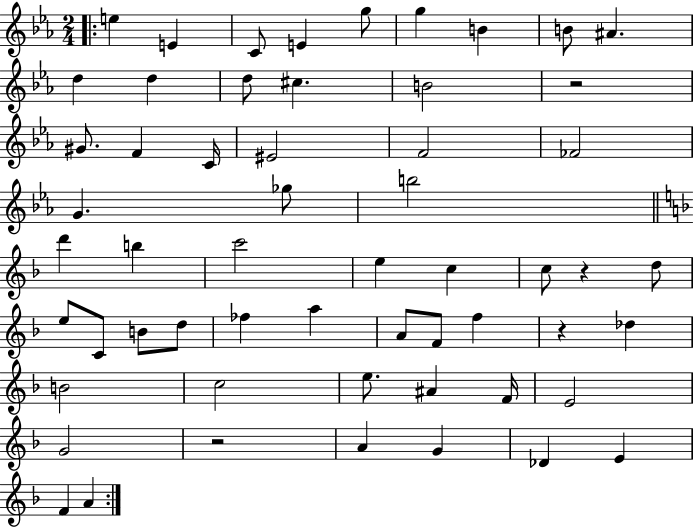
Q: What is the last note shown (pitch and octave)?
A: A4